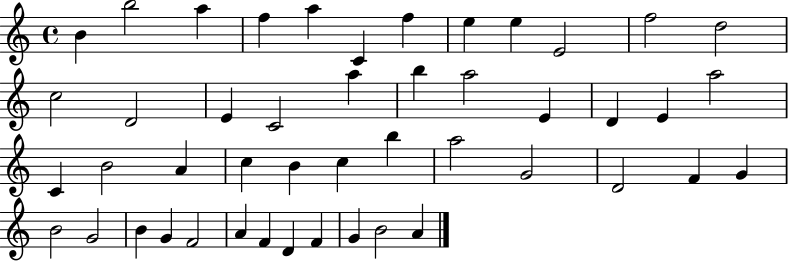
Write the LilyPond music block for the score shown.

{
  \clef treble
  \time 4/4
  \defaultTimeSignature
  \key c \major
  b'4 b''2 a''4 | f''4 a''4 c'4 f''4 | e''4 e''4 e'2 | f''2 d''2 | \break c''2 d'2 | e'4 c'2 a''4 | b''4 a''2 e'4 | d'4 e'4 a''2 | \break c'4 b'2 a'4 | c''4 b'4 c''4 b''4 | a''2 g'2 | d'2 f'4 g'4 | \break b'2 g'2 | b'4 g'4 f'2 | a'4 f'4 d'4 f'4 | g'4 b'2 a'4 | \break \bar "|."
}